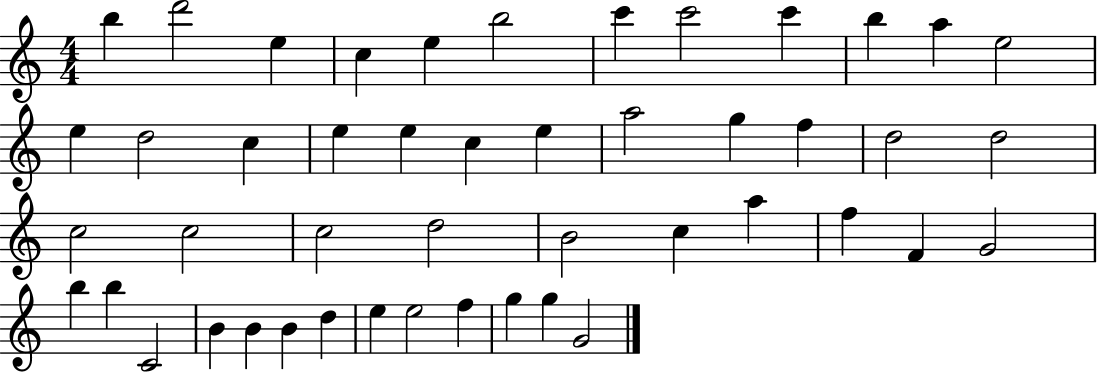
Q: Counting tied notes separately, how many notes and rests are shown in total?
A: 47